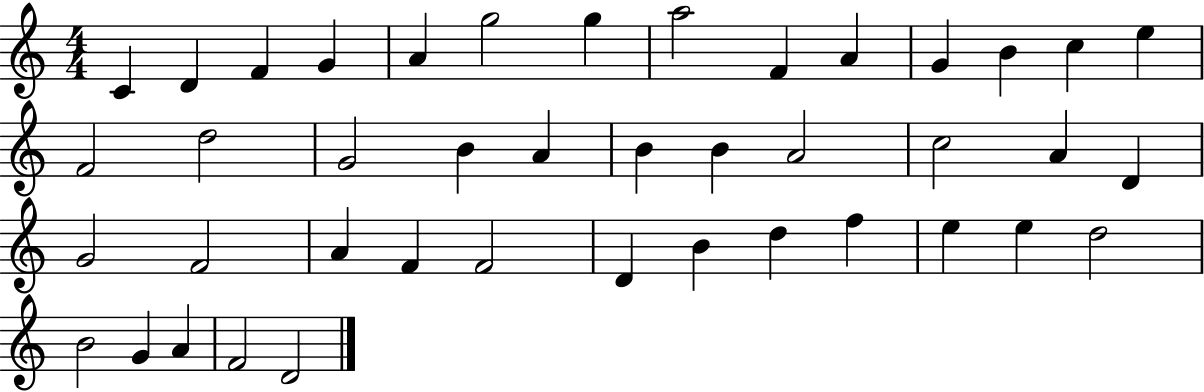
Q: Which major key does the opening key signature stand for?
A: C major